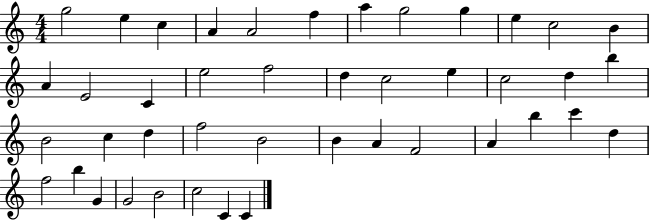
{
  \clef treble
  \numericTimeSignature
  \time 4/4
  \key c \major
  g''2 e''4 c''4 | a'4 a'2 f''4 | a''4 g''2 g''4 | e''4 c''2 b'4 | \break a'4 e'2 c'4 | e''2 f''2 | d''4 c''2 e''4 | c''2 d''4 b''4 | \break b'2 c''4 d''4 | f''2 b'2 | b'4 a'4 f'2 | a'4 b''4 c'''4 d''4 | \break f''2 b''4 g'4 | g'2 b'2 | c''2 c'4 c'4 | \bar "|."
}